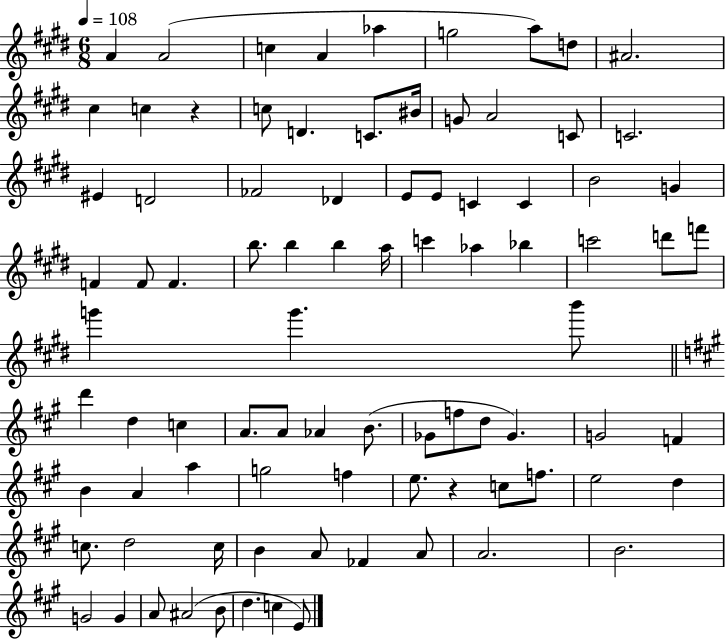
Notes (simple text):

A4/q A4/h C5/q A4/q Ab5/q G5/h A5/e D5/e A#4/h. C#5/q C5/q R/q C5/e D4/q. C4/e. B#4/s G4/e A4/h C4/e C4/h. E#4/q D4/h Fb4/h Db4/q E4/e E4/e C4/q C4/q B4/h G4/q F4/q F4/e F4/q. B5/e. B5/q B5/q A5/s C6/q Ab5/q Bb5/q C6/h D6/e F6/e G6/q G6/q. B6/e D6/q D5/q C5/q A4/e. A4/e Ab4/q B4/e. Gb4/e F5/e D5/e Gb4/q. G4/h F4/q B4/q A4/q A5/q G5/h F5/q E5/e. R/q C5/e F5/e. E5/h D5/q C5/e. D5/h C5/s B4/q A4/e Fb4/q A4/e A4/h. B4/h. G4/h G4/q A4/e A#4/h B4/e D5/q. C5/q E4/e